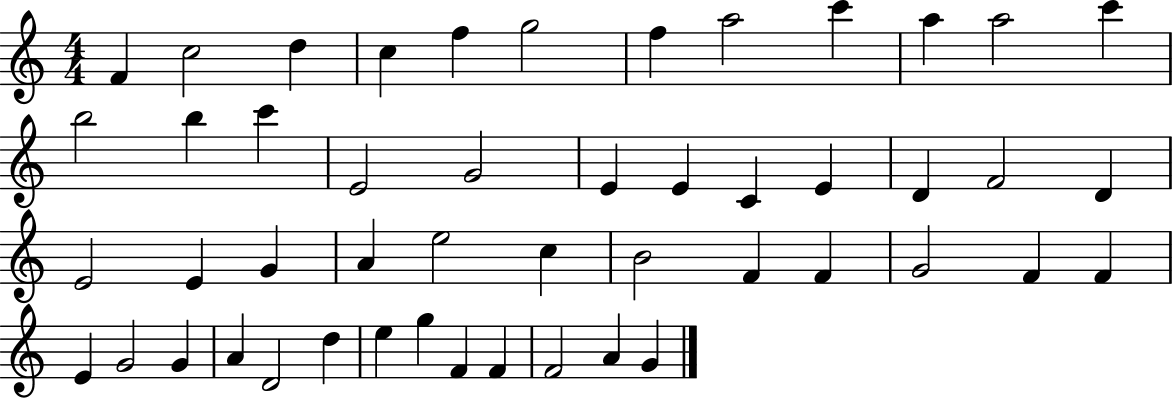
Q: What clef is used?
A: treble